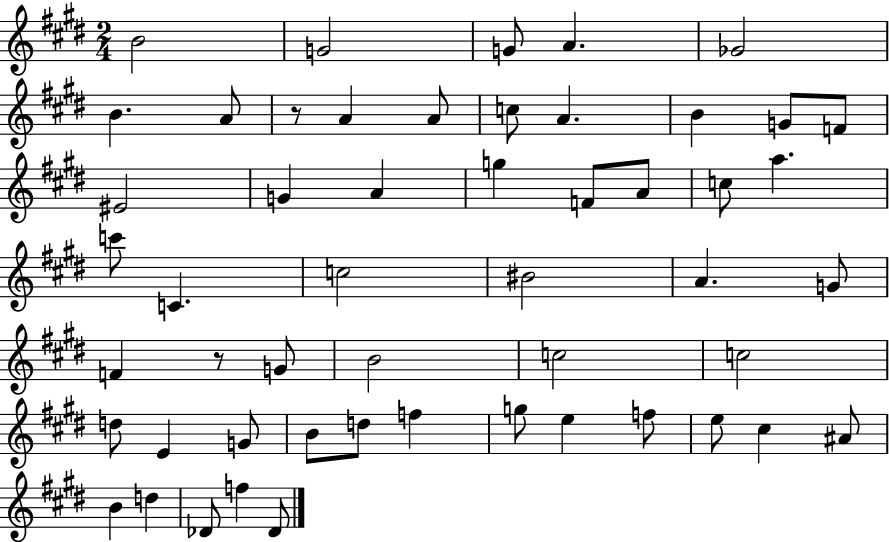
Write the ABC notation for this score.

X:1
T:
M:2/4
L:1/8
K:E
B4 | =G4 | =G A3 | _G4 |
B3 A | z A2 A | =c A3 | B2 =G =F |
^E4 | =G2 A2 | =g2 =F A | =c a3 |
=c' =C3 | =c4 | ^B4 | A3 =G |
=F2 z =G | B4 | =c4 | =c4 |
=d E2 =G | B =d =f2 | =g e2 =f | e c2 ^A |
B2 =d2 | _D =f2 _D |]